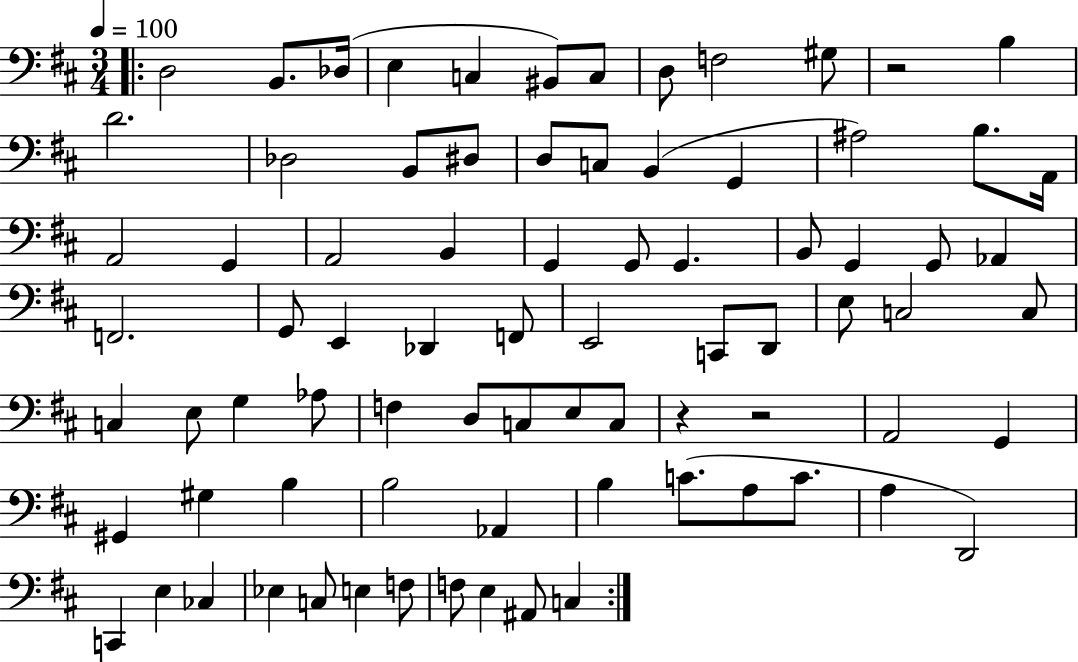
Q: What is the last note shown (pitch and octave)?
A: C3